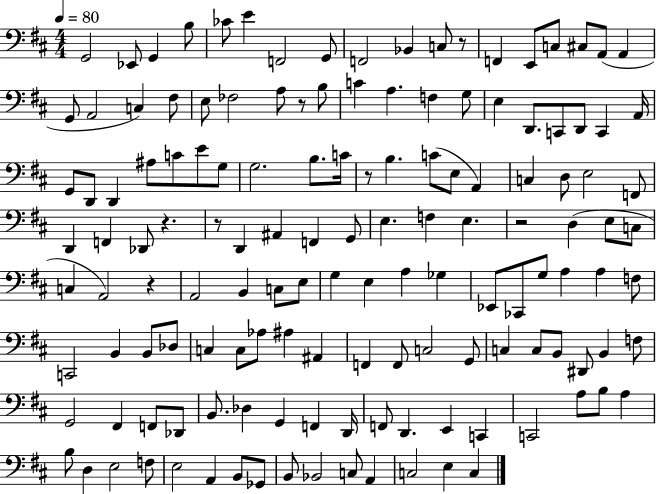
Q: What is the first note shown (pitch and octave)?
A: G2